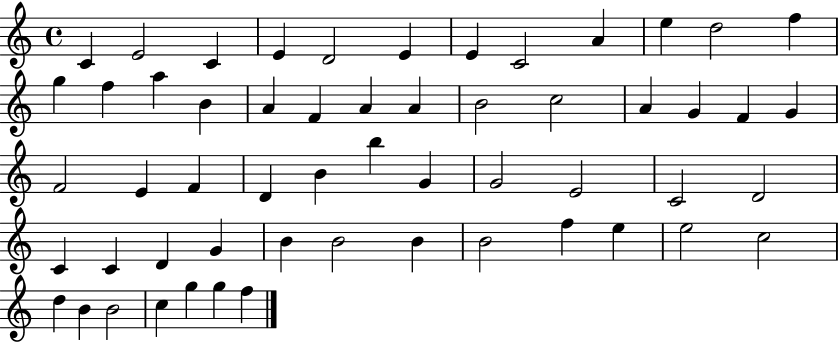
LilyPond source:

{
  \clef treble
  \time 4/4
  \defaultTimeSignature
  \key c \major
  c'4 e'2 c'4 | e'4 d'2 e'4 | e'4 c'2 a'4 | e''4 d''2 f''4 | \break g''4 f''4 a''4 b'4 | a'4 f'4 a'4 a'4 | b'2 c''2 | a'4 g'4 f'4 g'4 | \break f'2 e'4 f'4 | d'4 b'4 b''4 g'4 | g'2 e'2 | c'2 d'2 | \break c'4 c'4 d'4 g'4 | b'4 b'2 b'4 | b'2 f''4 e''4 | e''2 c''2 | \break d''4 b'4 b'2 | c''4 g''4 g''4 f''4 | \bar "|."
}